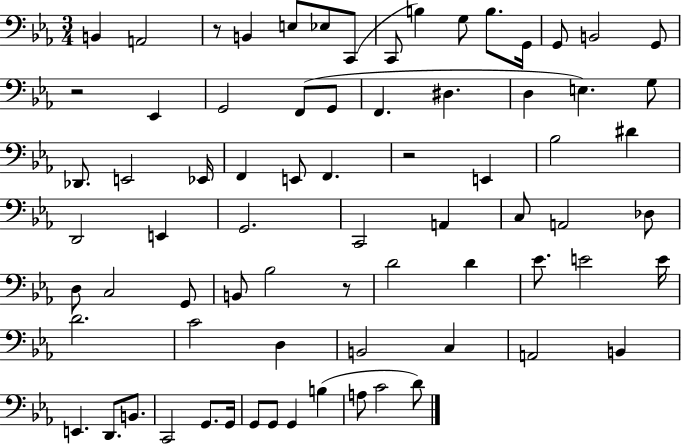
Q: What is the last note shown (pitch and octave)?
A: D4